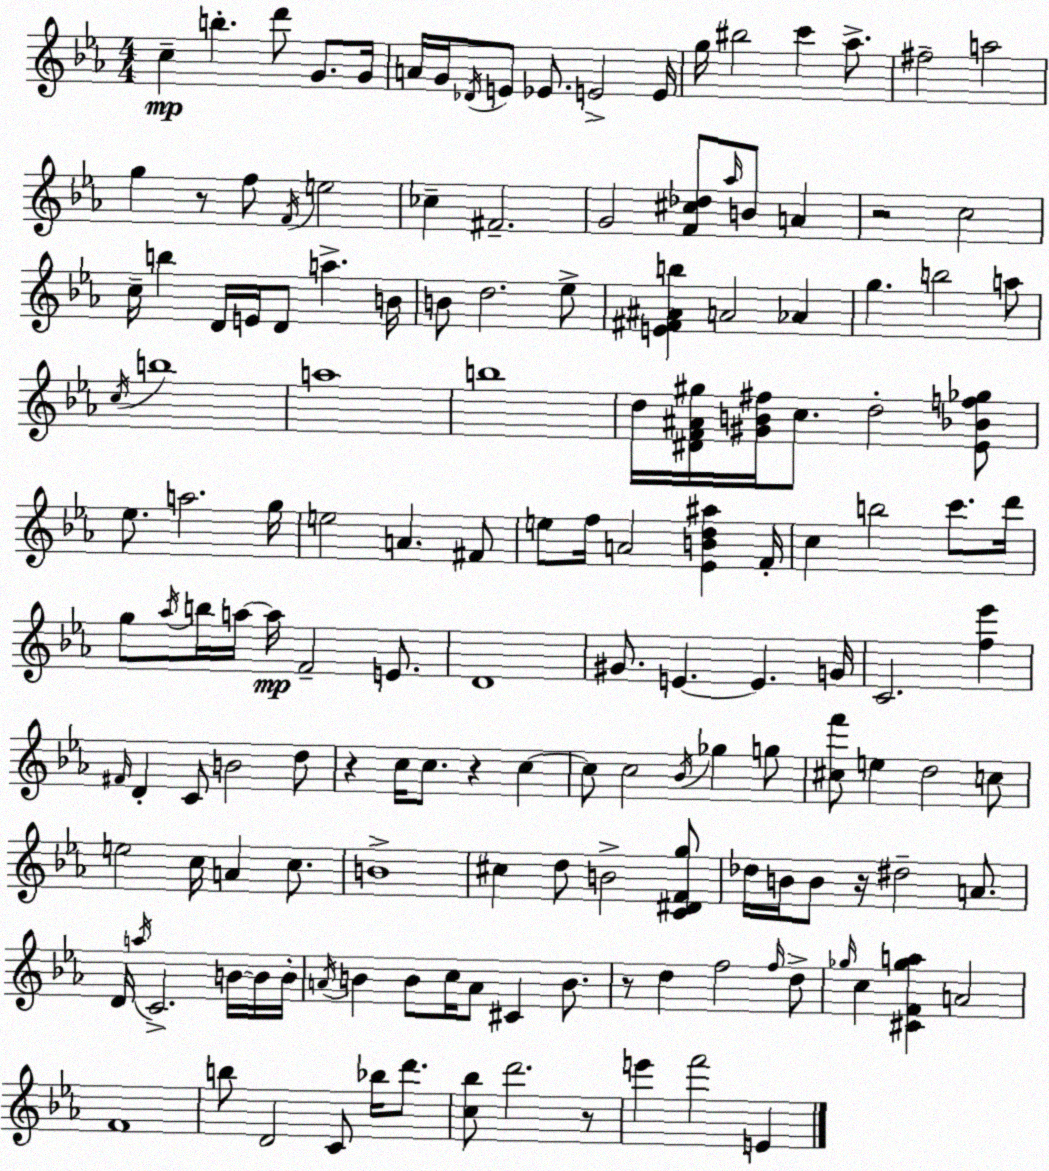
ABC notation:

X:1
T:
M:4/4
L:1/8
K:Cm
!mp!!tenuto!c2 .=b3 d' G3/2 G/2 | =A/2 G/2 {/_D/2} =E _E3/2 !accent!=E4 =E/2 | g/2 ^b4 c'2 !accent!a3/2 | !tenuto!^f4 =a4 |
g2 z f {/F/2} =e4 | !tenuto!_c2 !tenuto!^F6 | G4 [F^c_d] {a/2} =B =A2 | z4 c4 |
!tenuto!c/2 =b2 D/2 =E/2 D !accent!=a3 =B/2 | =B d6 !accent!e | [=E^F^A=b]2 =A4 _A2 | g3 =b4 =a |
{/c/2} =b8 | =a8 | =b8 | d/2 [^DF^A^g]/2 [^G=B^f]/2 c3/2 .=d4 [E_B=f_g] |
e3/2 =a6 g/2 | =e4 =A3 ^F | =e f/2 =A4 [_E=Bd^a]2 .F/2 | c2 =b4 c'3/2 d'/2 |
g {/a/2} =b/2 =a/2- !mp!=a/2 !tenuto!F4 =E3/2 | D8 | ^G3/2 =E3- =E3 =G/2 | C6 [fe']2 |
{^F/2} .D2 C =B4 d | z2 c/2 c3/2 z2 c2- | c c4 {/B/2} _g2 =g | [^cf'] =e2 d4 =c |
=e4 c/2 =A2 c3/2 | !accent!=B8 | ^c2 d !accent!=B4 [=C^DFg] | _d/2 =B/2 =B z/2 !tenuto!^d4 =A3/2 |
D/2 {/=a/2} !accent!C6 =B/2- =B/2 .=B/2 | {/=A/2} =B2 =B c/2 =A ^C2 =B3/2 | z d2 f4 {f/2} !accent!d | {_g/2} c2 [^CF_g=a]2 =A4 |
F8 | =b D4 C _b/2 d'3/2 | [cb] d'6 z | =e'2 f'4 =E2 |]